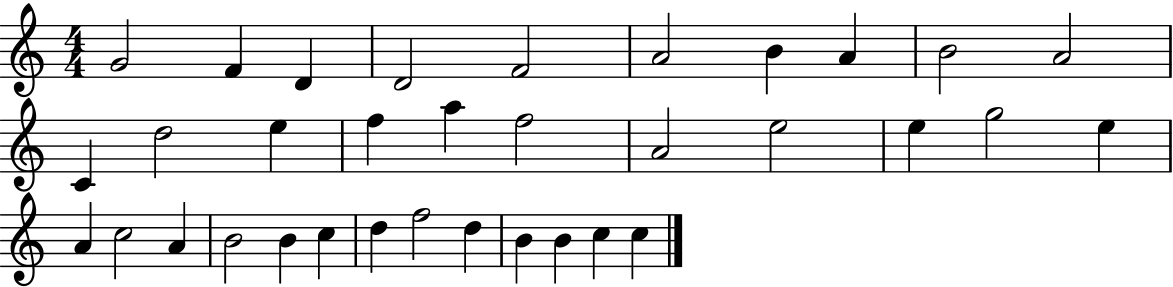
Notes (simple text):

G4/h F4/q D4/q D4/h F4/h A4/h B4/q A4/q B4/h A4/h C4/q D5/h E5/q F5/q A5/q F5/h A4/h E5/h E5/q G5/h E5/q A4/q C5/h A4/q B4/h B4/q C5/q D5/q F5/h D5/q B4/q B4/q C5/q C5/q